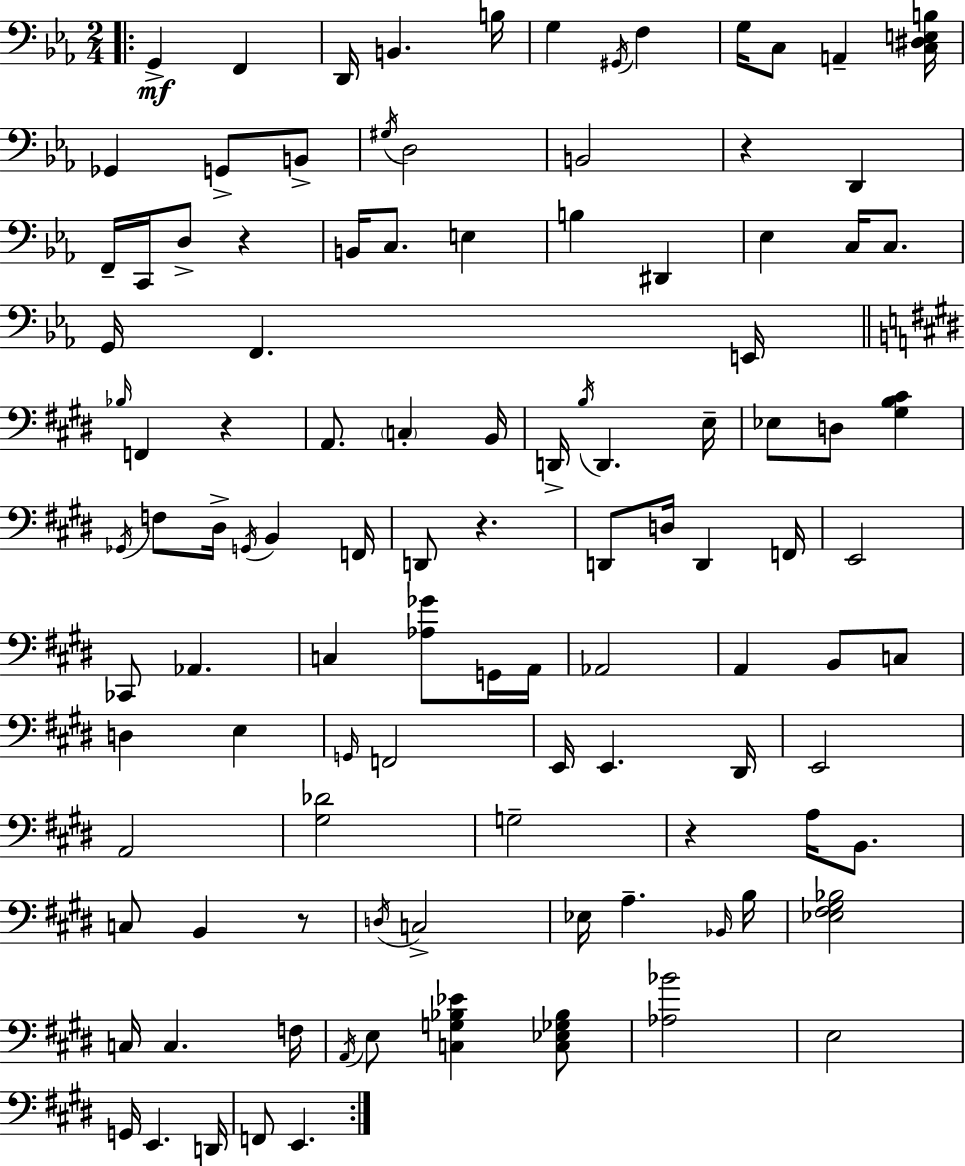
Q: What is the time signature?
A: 2/4